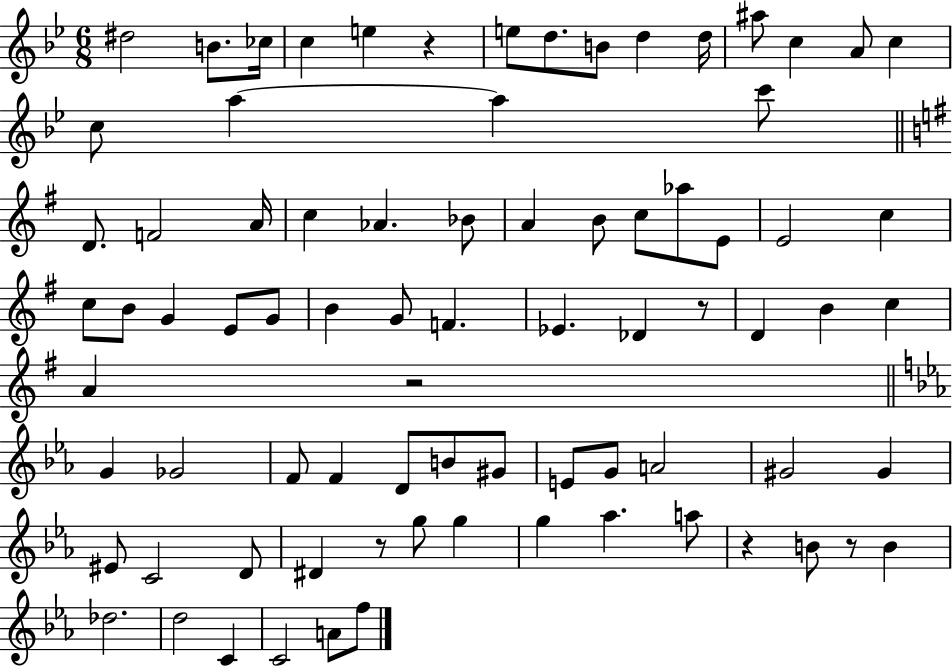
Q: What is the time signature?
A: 6/8